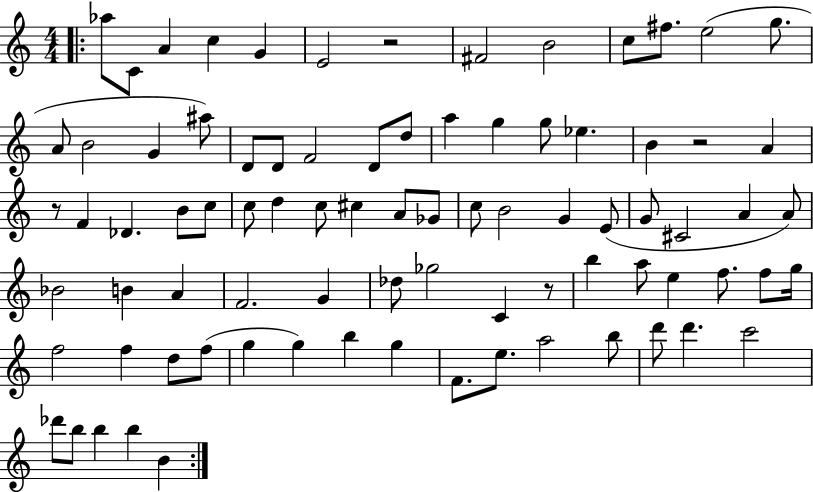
{
  \clef treble
  \numericTimeSignature
  \time 4/4
  \key c \major
  \repeat volta 2 { \bar ".|:" aes''8 c'8 a'4 c''4 g'4 | e'2 r2 | fis'2 b'2 | c''8 fis''8. e''2( g''8. | \break a'8 b'2 g'4 ais''8) | d'8 d'8 f'2 d'8 d''8 | a''4 g''4 g''8 ees''4. | b'4 r2 a'4 | \break r8 f'4 des'4. b'8 c''8 | c''8 d''4 c''8 cis''4 a'8 ges'8 | c''8 b'2 g'4 e'8( | g'8 cis'2 a'4 a'8) | \break bes'2 b'4 a'4 | f'2. g'4 | des''8 ges''2 c'4 r8 | b''4 a''8 e''4 f''8. f''8 g''16 | \break f''2 f''4 d''8 f''8( | g''4 g''4) b''4 g''4 | f'8. e''8. a''2 b''8 | d'''8 d'''4. c'''2 | \break des'''8 b''8 b''4 b''4 b'4 | }
}